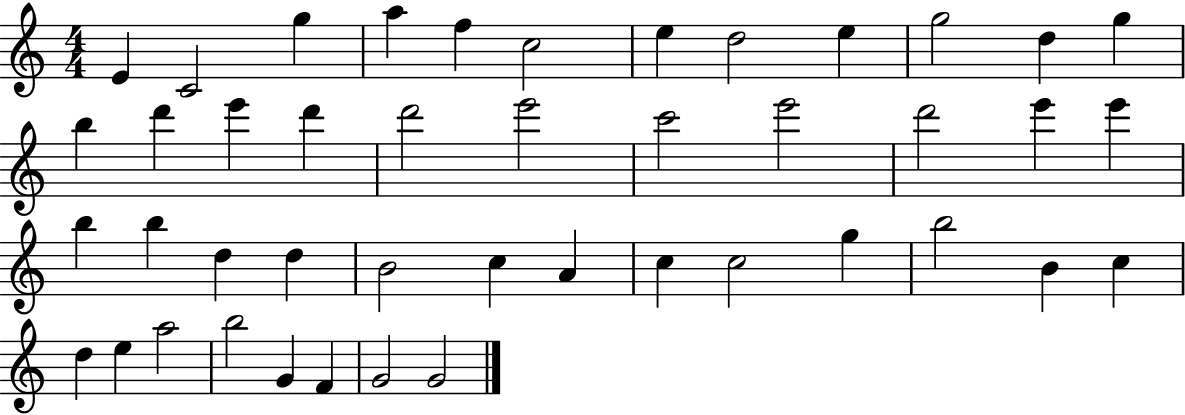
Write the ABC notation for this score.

X:1
T:
M:4/4
L:1/8
K:C
E2 C4 g2 | a2 f2 c4 | e2 d4 e2 | g4 d2 g2 |
b2 d'2 e'2 d'2 | d'4 e'4 | c'4 e'4 | d'4 e'2 e'2 |
b2 b2 d2 d2 | B4 c2 A2 | c2 c4 g2 | b4 B2 c2 |
d2 e2 a4 | b4 G2 F2 | G4 G4 |]